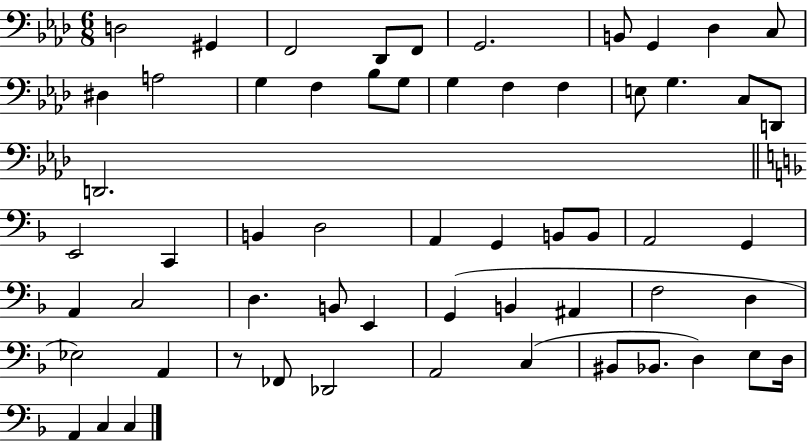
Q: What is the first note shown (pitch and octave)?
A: D3